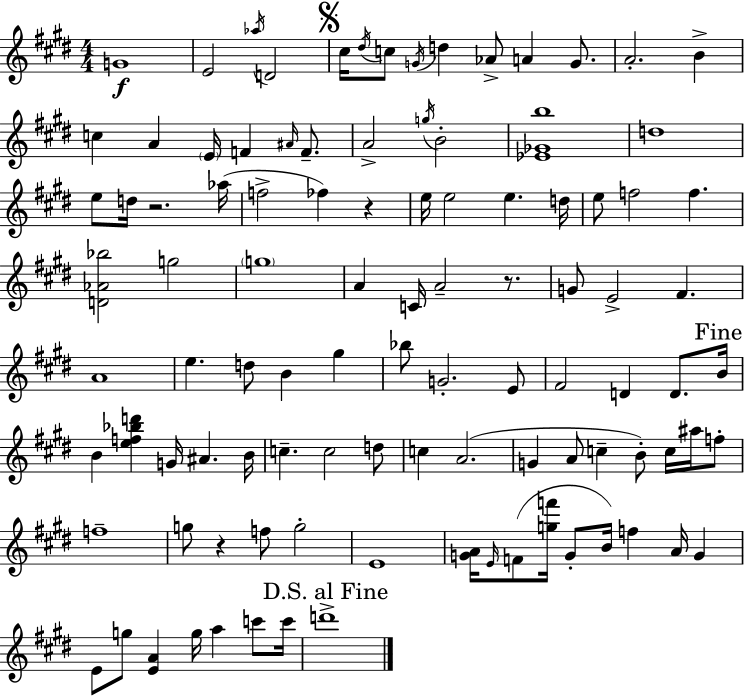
G4/w E4/h {Ab5/s} D4/h C#5/s {D#5/s} C5/e {G4/s} D5/q Ab4/e A4/q G4/e. A4/h. B4/q C5/q A4/q E4/s F4/q {A#4/s} F4/e. A4/h {G5/s} B4/h [Eb4,Gb4,B5]/w D5/w E5/e D5/s R/h. Ab5/s F5/h Fb5/q R/q E5/s E5/h E5/q. D5/s E5/e F5/h F5/q. [D4,Ab4,Bb5]/h G5/h G5/w A4/q C4/s A4/h R/e. G4/e E4/h F#4/q. A4/w E5/q. D5/e B4/q G#5/q Bb5/e G4/h. E4/e F#4/h D4/q D4/e. B4/s B4/q [E5,F5,Bb5,D6]/q G4/s A#4/q. B4/s C5/q. C5/h D5/e C5/q A4/h. G4/q A4/e C5/q B4/e C5/s A#5/s F5/e F5/w G5/e R/q F5/e G5/h E4/w [G4,A4]/s {E4/s} F4/e [G5,F6]/s G4/e B4/s F5/q A4/s G4/q E4/e G5/e [E4,A4]/q G5/s A5/q C6/e C6/s D6/w